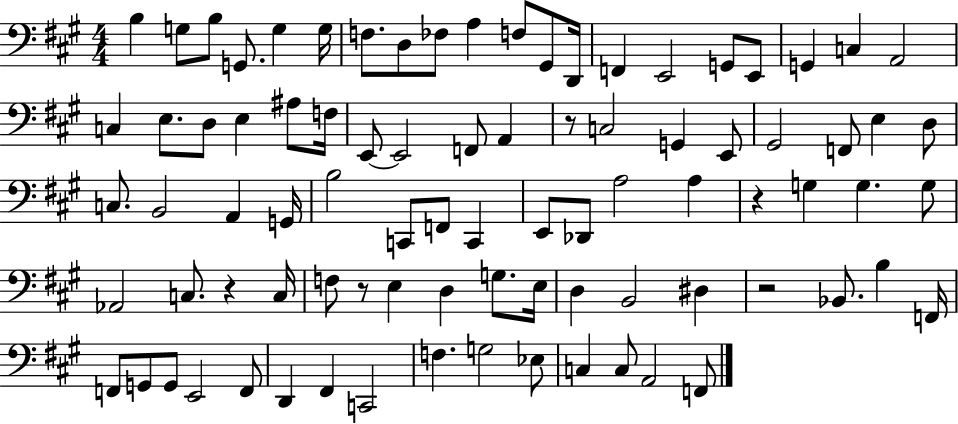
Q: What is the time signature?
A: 4/4